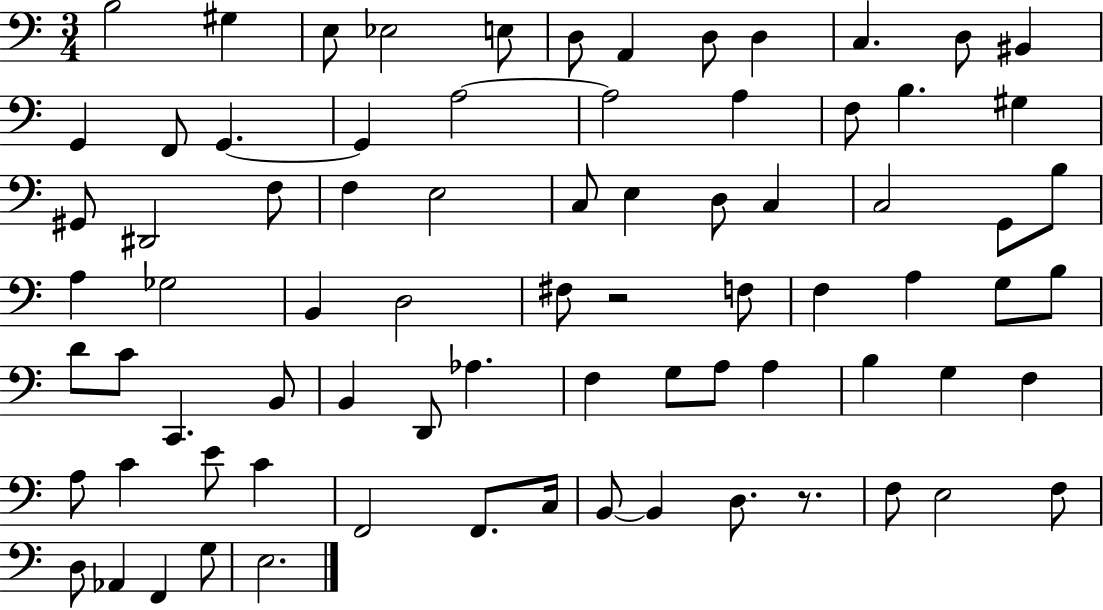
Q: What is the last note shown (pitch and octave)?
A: E3